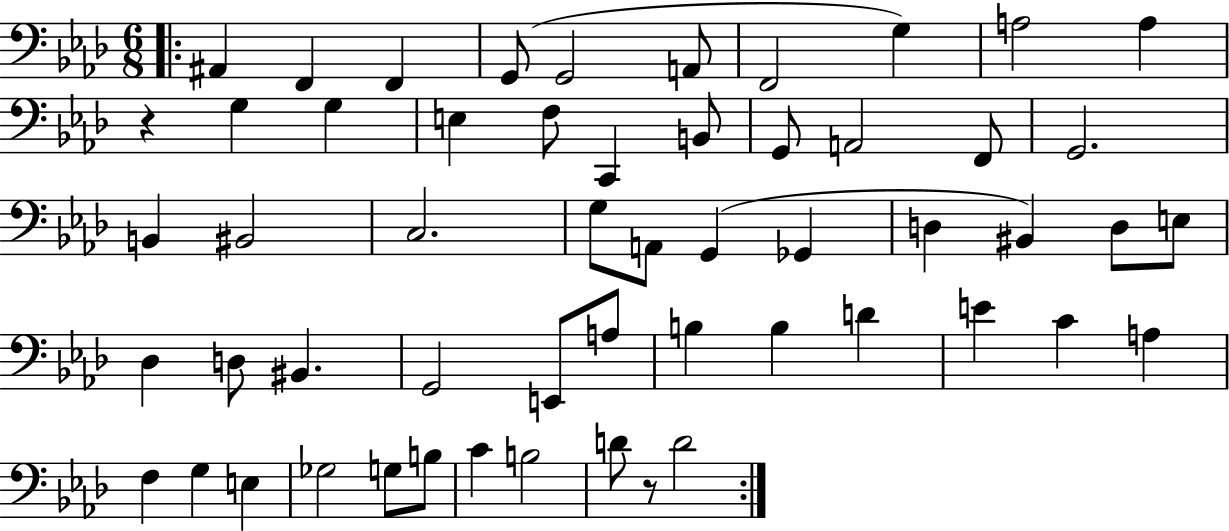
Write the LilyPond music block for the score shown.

{
  \clef bass
  \numericTimeSignature
  \time 6/8
  \key aes \major
  \repeat volta 2 { \bar ".|:" ais,4 f,4 f,4 | g,8( g,2 a,8 | f,2 g4) | a2 a4 | \break r4 g4 g4 | e4 f8 c,4 b,8 | g,8 a,2 f,8 | g,2. | \break b,4 bis,2 | c2. | g8 a,8 g,4( ges,4 | d4 bis,4) d8 e8 | \break des4 d8 bis,4. | g,2 e,8 a8 | b4 b4 d'4 | e'4 c'4 a4 | \break f4 g4 e4 | ges2 g8 b8 | c'4 b2 | d'8 r8 d'2 | \break }
}